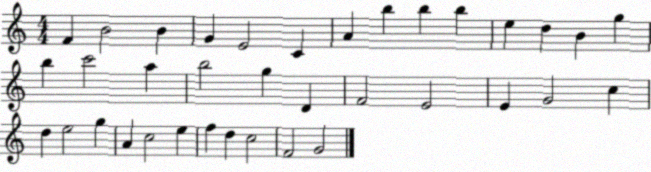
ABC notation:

X:1
T:
M:4/4
L:1/8
K:C
F2 B4 B2 | G2 E4 C2 | A2 b2 b2 b2 | e2 d2 B2 g2 |
b2 c'4 a2 | b4 g2 D2 | F4 E4 | E2 G4 c2 |
d2 e4 g2 | A2 c4 e2 | f2 d2 c4 | F4 G4 |]